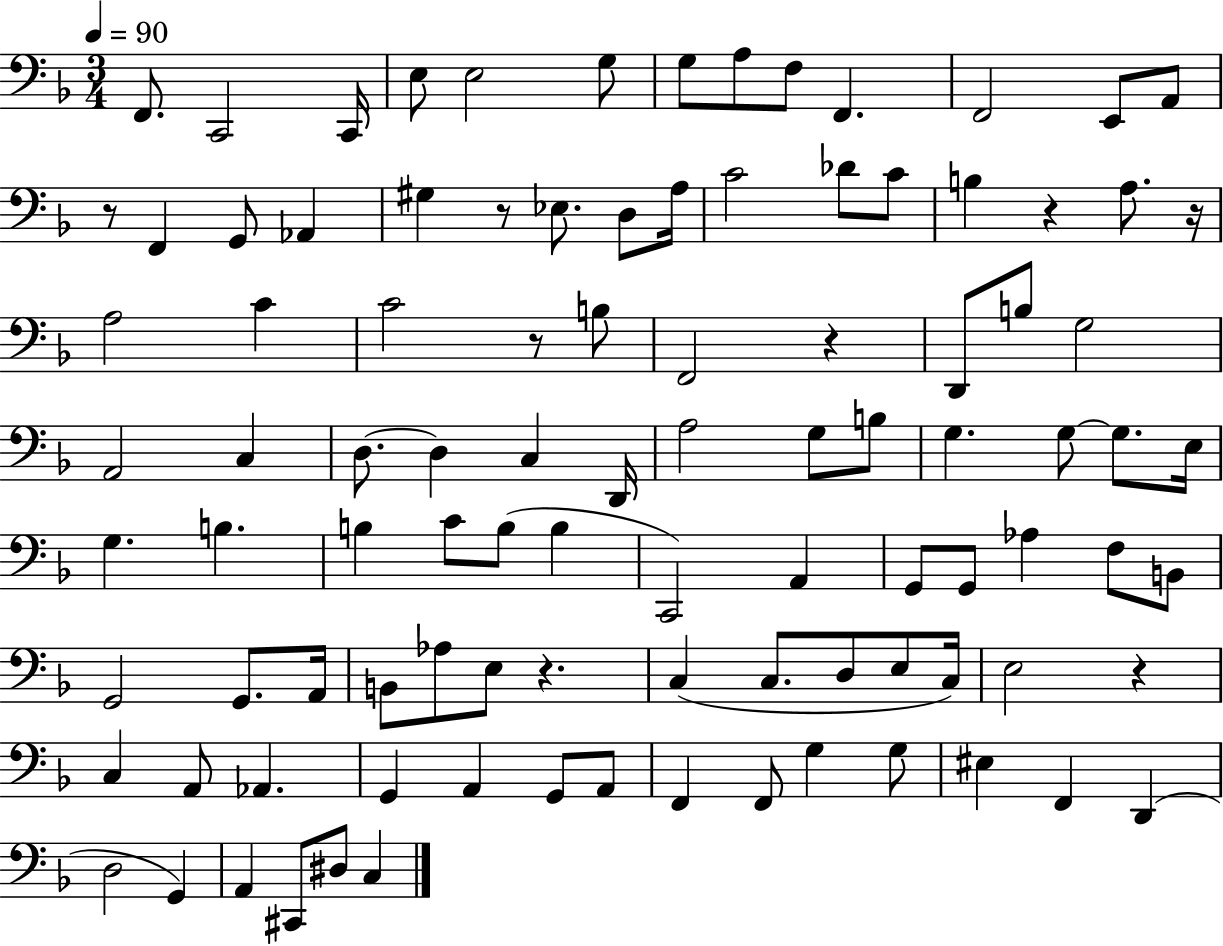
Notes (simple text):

F2/e. C2/h C2/s E3/e E3/h G3/e G3/e A3/e F3/e F2/q. F2/h E2/e A2/e R/e F2/q G2/e Ab2/q G#3/q R/e Eb3/e. D3/e A3/s C4/h Db4/e C4/e B3/q R/q A3/e. R/s A3/h C4/q C4/h R/e B3/e F2/h R/q D2/e B3/e G3/h A2/h C3/q D3/e. D3/q C3/q D2/s A3/h G3/e B3/e G3/q. G3/e G3/e. E3/s G3/q. B3/q. B3/q C4/e B3/e B3/q C2/h A2/q G2/e G2/e Ab3/q F3/e B2/e G2/h G2/e. A2/s B2/e Ab3/e E3/e R/q. C3/q C3/e. D3/e E3/e C3/s E3/h R/q C3/q A2/e Ab2/q. G2/q A2/q G2/e A2/e F2/q F2/e G3/q G3/e E#3/q F2/q D2/q D3/h G2/q A2/q C#2/e D#3/e C3/q